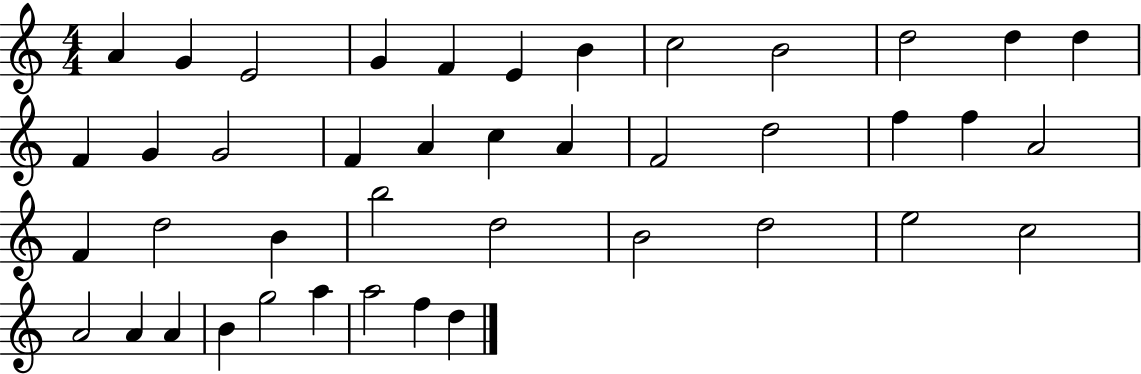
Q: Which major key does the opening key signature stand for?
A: C major